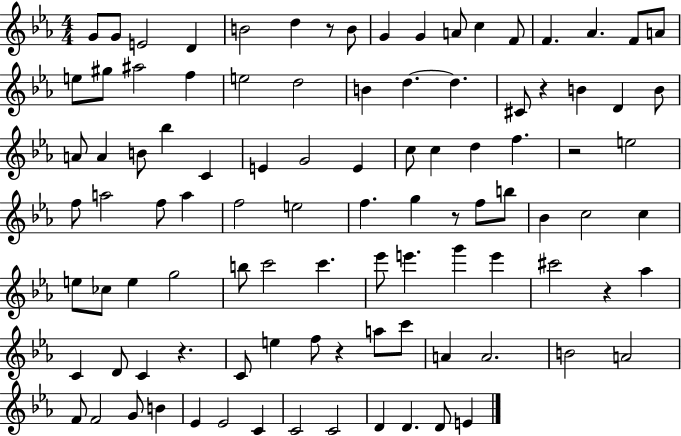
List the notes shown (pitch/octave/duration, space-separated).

G4/e G4/e E4/h D4/q B4/h D5/q R/e B4/e G4/q G4/q A4/e C5/q F4/e F4/q. Ab4/q. F4/e A4/e E5/e G#5/e A#5/h F5/q E5/h D5/h B4/q D5/q. D5/q. C#4/e R/q B4/q D4/q B4/e A4/e A4/q B4/e Bb5/q C4/q E4/q G4/h E4/q C5/e C5/q D5/q F5/q. R/h E5/h F5/e A5/h F5/e A5/q F5/h E5/h F5/q. G5/q R/e F5/e B5/e Bb4/q C5/h C5/q E5/e Cb5/e E5/q G5/h B5/e C6/h C6/q. Eb6/e E6/q. G6/q E6/q C#6/h R/q Ab5/q C4/q D4/e C4/q R/q. C4/e E5/q F5/e R/q A5/e C6/e A4/q A4/h. B4/h A4/h F4/e F4/h G4/e B4/q Eb4/q Eb4/h C4/q C4/h C4/h D4/q D4/q. D4/e E4/q